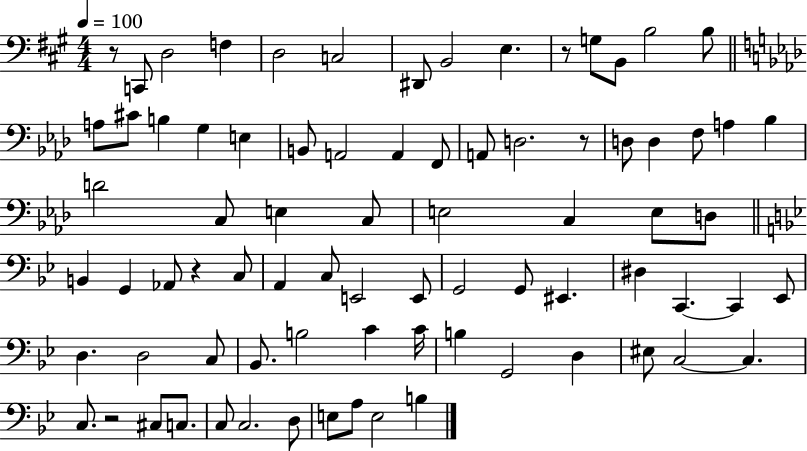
R/e C2/e D3/h F3/q D3/h C3/h D#2/e B2/h E3/q. R/e G3/e B2/e B3/h B3/e A3/e C#4/e B3/q G3/q E3/q B2/e A2/h A2/q F2/e A2/e D3/h. R/e D3/e D3/q F3/e A3/q Bb3/q D4/h C3/e E3/q C3/e E3/h C3/q E3/e D3/e B2/q G2/q Ab2/e R/q C3/e A2/q C3/e E2/h E2/e G2/h G2/e E#2/q. D#3/q C2/q. C2/q Eb2/e D3/q. D3/h C3/e Bb2/e. B3/h C4/q C4/s B3/q G2/h D3/q E#3/e C3/h C3/q. C3/e. R/h C#3/e C3/e. C3/e C3/h. D3/e E3/e A3/e E3/h B3/q